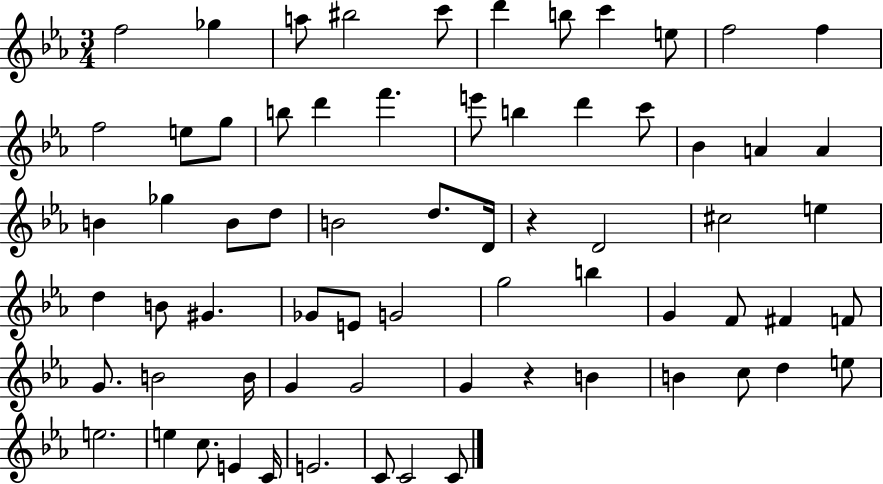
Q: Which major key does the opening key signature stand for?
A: Eb major